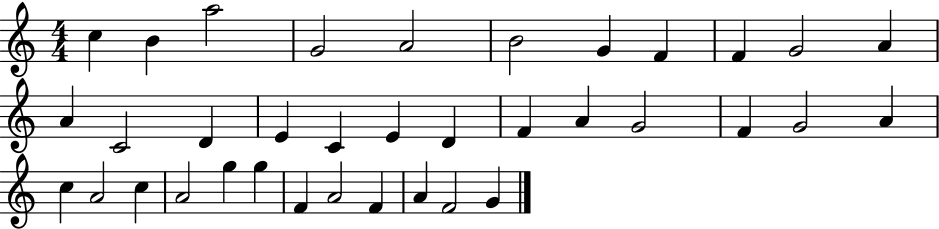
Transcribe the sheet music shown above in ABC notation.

X:1
T:
M:4/4
L:1/8
K:C
c2 B2 a4 | G4 A4 | B4 G2 F2 | F2 G4 A2 |
A2 C4 D2 | E2 C2 E2 D2 | F2 A2 G4 | F2 G4 A2 |
c2 A4 c2 | A4 g2 g2 | F2 A4 F2 | A2 F4 G2 |]